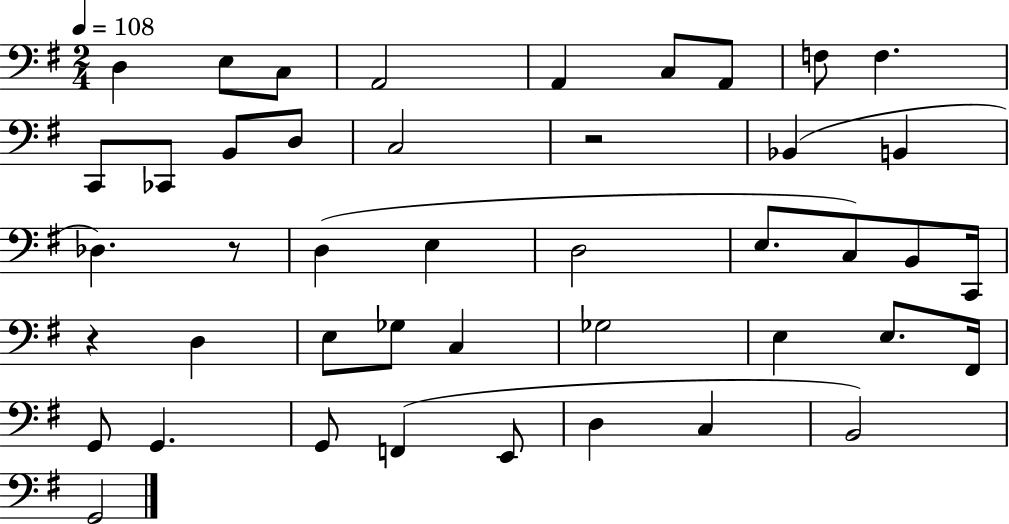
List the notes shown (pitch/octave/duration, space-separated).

D3/q E3/e C3/e A2/h A2/q C3/e A2/e F3/e F3/q. C2/e Cb2/e B2/e D3/e C3/h R/h Bb2/q B2/q Db3/q. R/e D3/q E3/q D3/h E3/e. C3/e B2/e C2/s R/q D3/q E3/e Gb3/e C3/q Gb3/h E3/q E3/e. F#2/s G2/e G2/q. G2/e F2/q E2/e D3/q C3/q B2/h G2/h